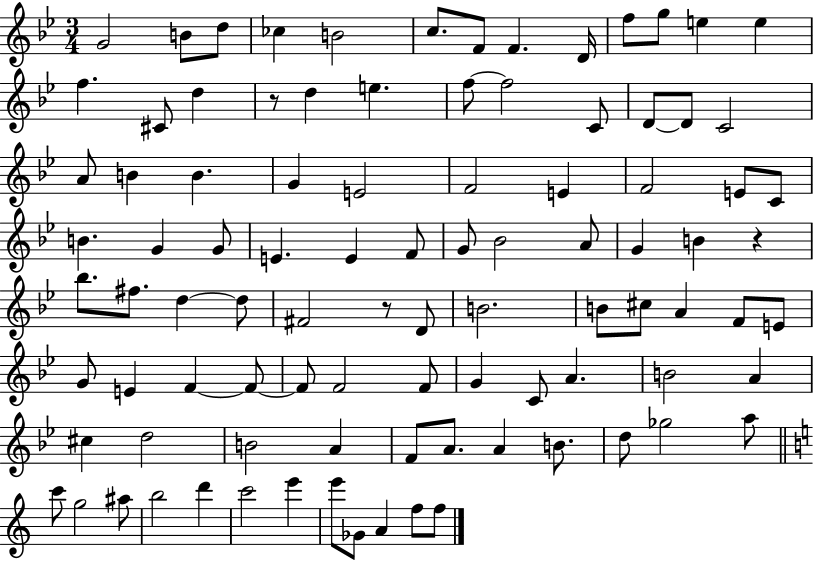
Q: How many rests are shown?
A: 3